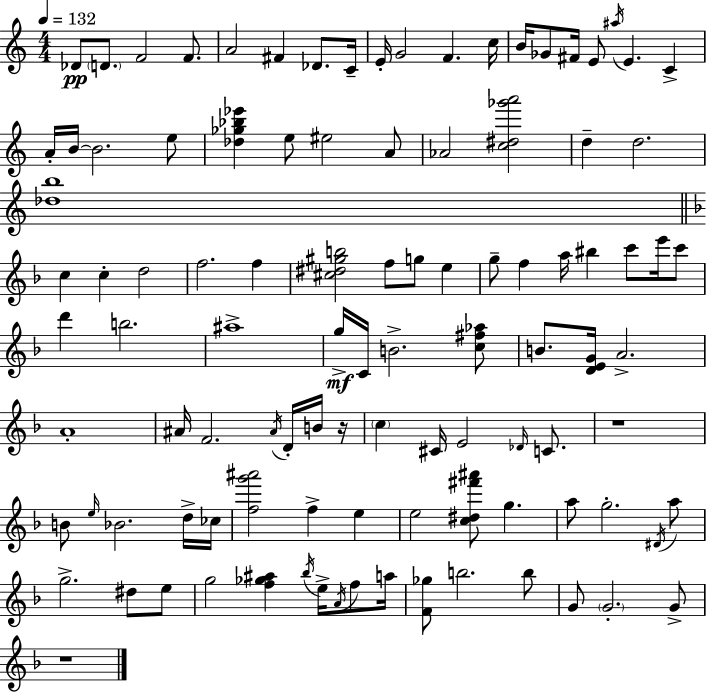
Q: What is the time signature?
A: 4/4